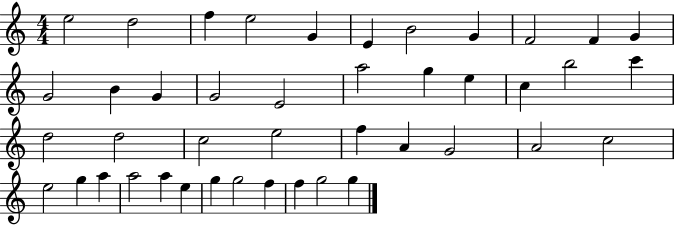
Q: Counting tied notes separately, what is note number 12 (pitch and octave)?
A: G4